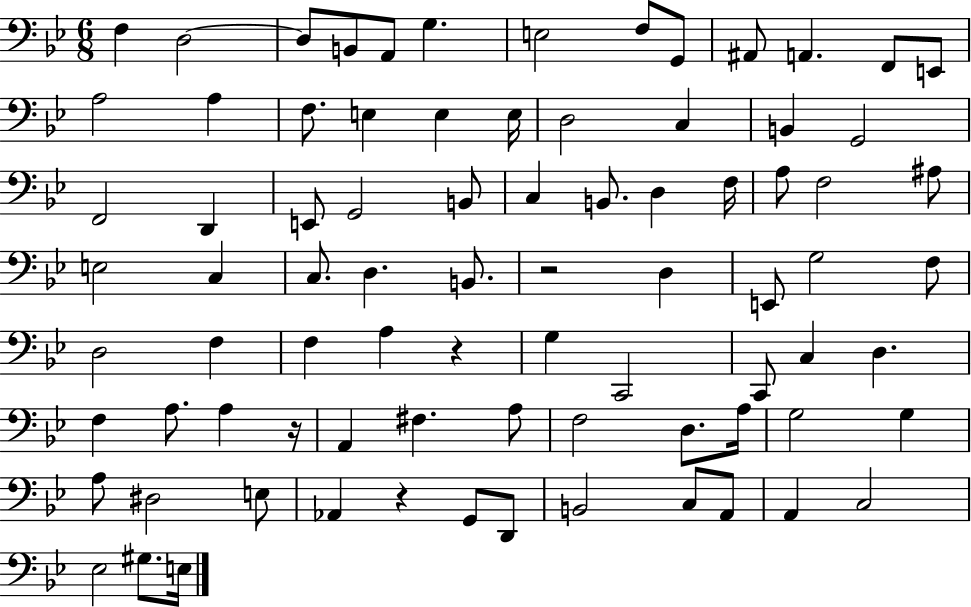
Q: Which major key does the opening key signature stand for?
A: Bb major